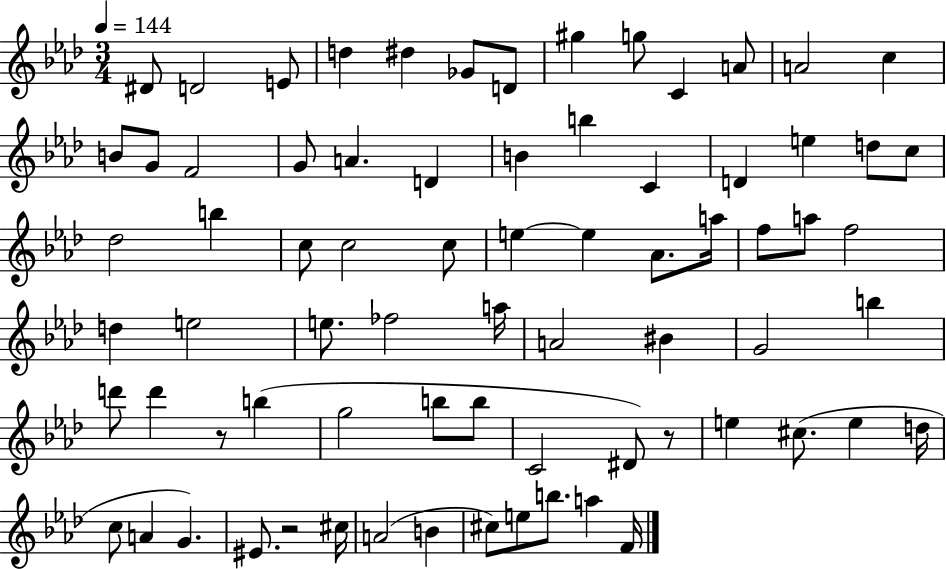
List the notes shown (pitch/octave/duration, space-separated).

D#4/e D4/h E4/e D5/q D#5/q Gb4/e D4/e G#5/q G5/e C4/q A4/e A4/h C5/q B4/e G4/e F4/h G4/e A4/q. D4/q B4/q B5/q C4/q D4/q E5/q D5/e C5/e Db5/h B5/q C5/e C5/h C5/e E5/q E5/q Ab4/e. A5/s F5/e A5/e F5/h D5/q E5/h E5/e. Fb5/h A5/s A4/h B#4/q G4/h B5/q D6/e D6/q R/e B5/q G5/h B5/e B5/e C4/h D#4/e R/e E5/q C#5/e. E5/q D5/s C5/e A4/q G4/q. E#4/e. R/h C#5/s A4/h B4/q C#5/e E5/e B5/e. A5/q F4/s